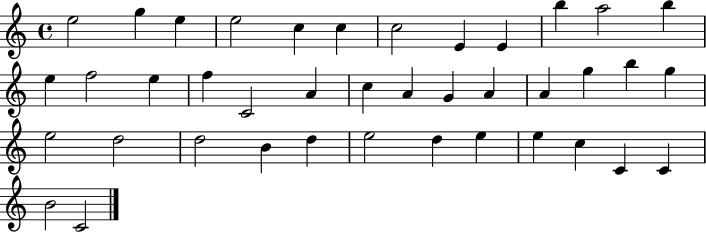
E5/h G5/q E5/q E5/h C5/q C5/q C5/h E4/q E4/q B5/q A5/h B5/q E5/q F5/h E5/q F5/q C4/h A4/q C5/q A4/q G4/q A4/q A4/q G5/q B5/q G5/q E5/h D5/h D5/h B4/q D5/q E5/h D5/q E5/q E5/q C5/q C4/q C4/q B4/h C4/h